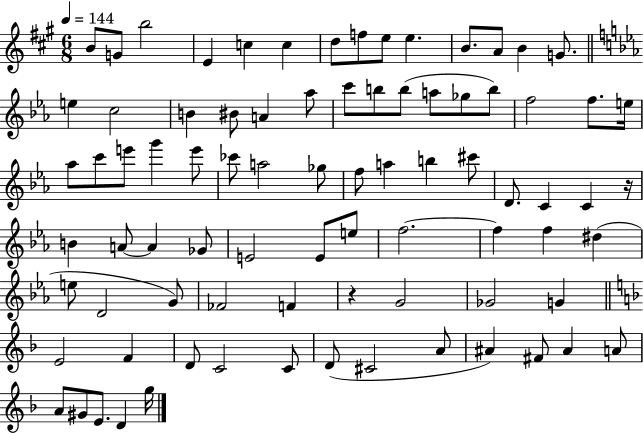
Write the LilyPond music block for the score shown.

{
  \clef treble
  \numericTimeSignature
  \time 6/8
  \key a \major
  \tempo 4 = 144
  b'8 g'8 b''2 | e'4 c''4 c''4 | d''8 f''8 e''8 e''4. | b'8. a'8 b'4 g'8. | \break \bar "||" \break \key ees \major e''4 c''2 | b'4 bis'8 a'4 aes''8 | c'''8 b''8 b''8( a''8 ges''8 b''8) | f''2 f''8. e''16 | \break aes''8 c'''8 e'''8 g'''4 e'''8 | ces'''8 a''2 ges''8 | f''8 a''4 b''4 cis'''8 | d'8. c'4 c'4 r16 | \break b'4 a'8~ a'4 ges'8 | e'2 e'8 e''8 | f''2.~ | f''4 f''4 dis''4( | \break e''8 d'2 g'8) | fes'2 f'4 | r4 g'2 | ges'2 g'4 | \break \bar "||" \break \key d \minor e'2 f'4 | d'8 c'2 c'8 | d'8( cis'2 a'8 | ais'4) fis'8 ais'4 a'8 | \break a'8 gis'8 e'8. d'4 g''16 | \bar "|."
}